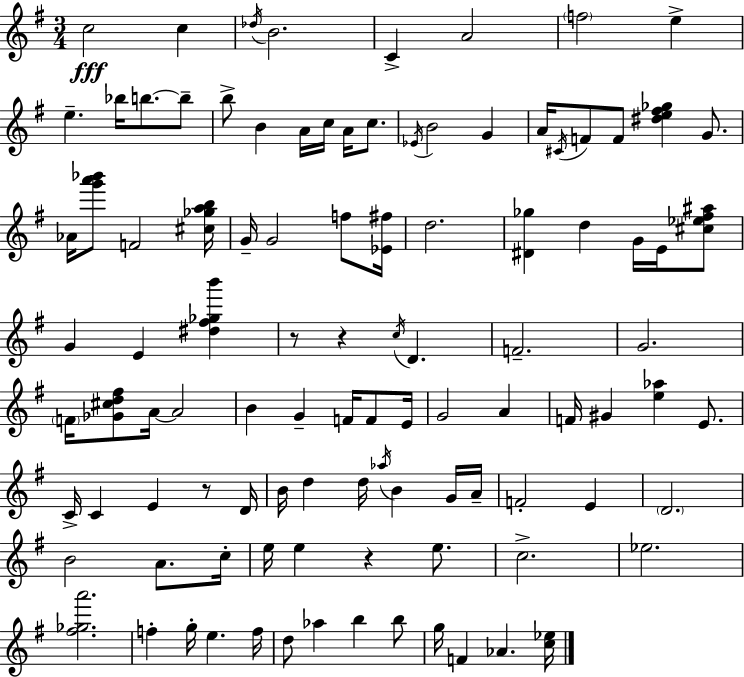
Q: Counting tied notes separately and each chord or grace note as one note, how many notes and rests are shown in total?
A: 102